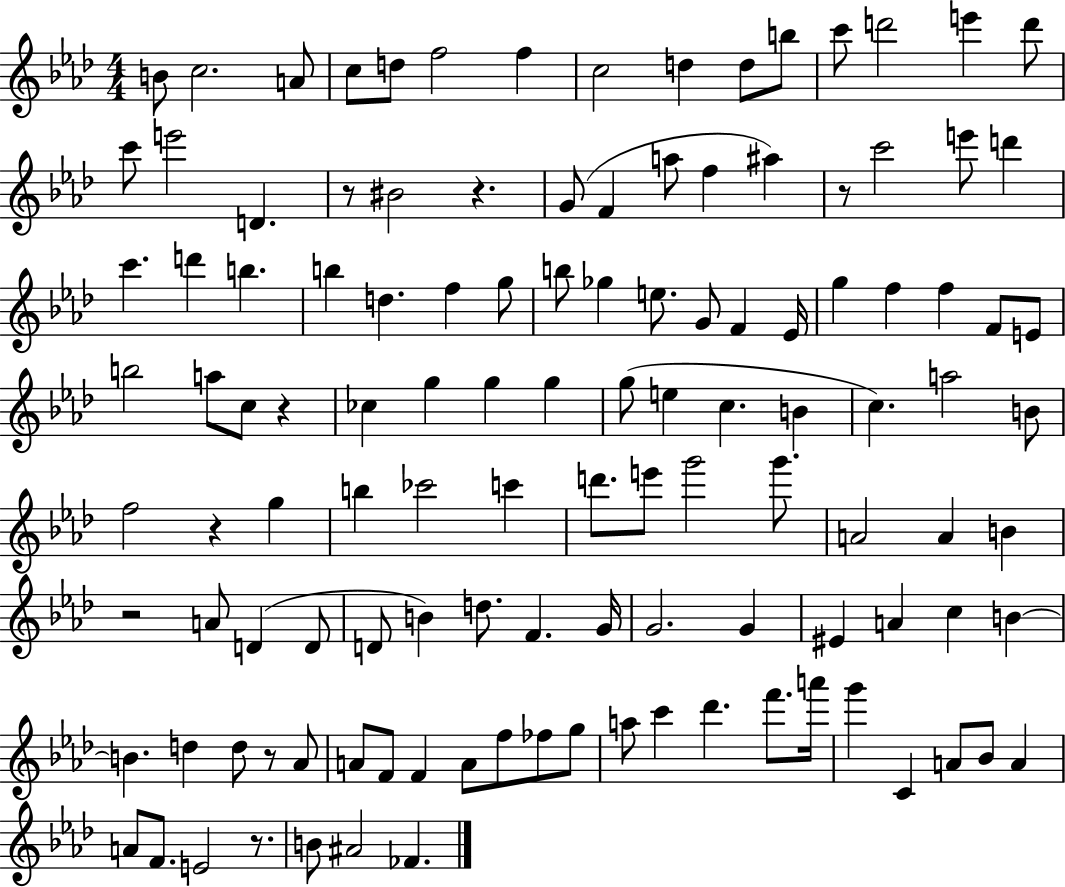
B4/e C5/h. A4/e C5/e D5/e F5/h F5/q C5/h D5/q D5/e B5/e C6/e D6/h E6/q D6/e C6/e E6/h D4/q. R/e B#4/h R/q. G4/e F4/q A5/e F5/q A#5/q R/e C6/h E6/e D6/q C6/q. D6/q B5/q. B5/q D5/q. F5/q G5/e B5/e Gb5/q E5/e. G4/e F4/q Eb4/s G5/q F5/q F5/q F4/e E4/e B5/h A5/e C5/e R/q Cb5/q G5/q G5/q G5/q G5/e E5/q C5/q. B4/q C5/q. A5/h B4/e F5/h R/q G5/q B5/q Cb6/h C6/q D6/e. E6/e G6/h G6/e. A4/h A4/q B4/q R/h A4/e D4/q D4/e D4/e B4/q D5/e. F4/q. G4/s G4/h. G4/q E#4/q A4/q C5/q B4/q B4/q. D5/q D5/e R/e Ab4/e A4/e F4/e F4/q A4/e F5/e Fb5/e G5/e A5/e C6/q Db6/q. F6/e. A6/s G6/q C4/q A4/e Bb4/e A4/q A4/e F4/e. E4/h R/e. B4/e A#4/h Fb4/q.